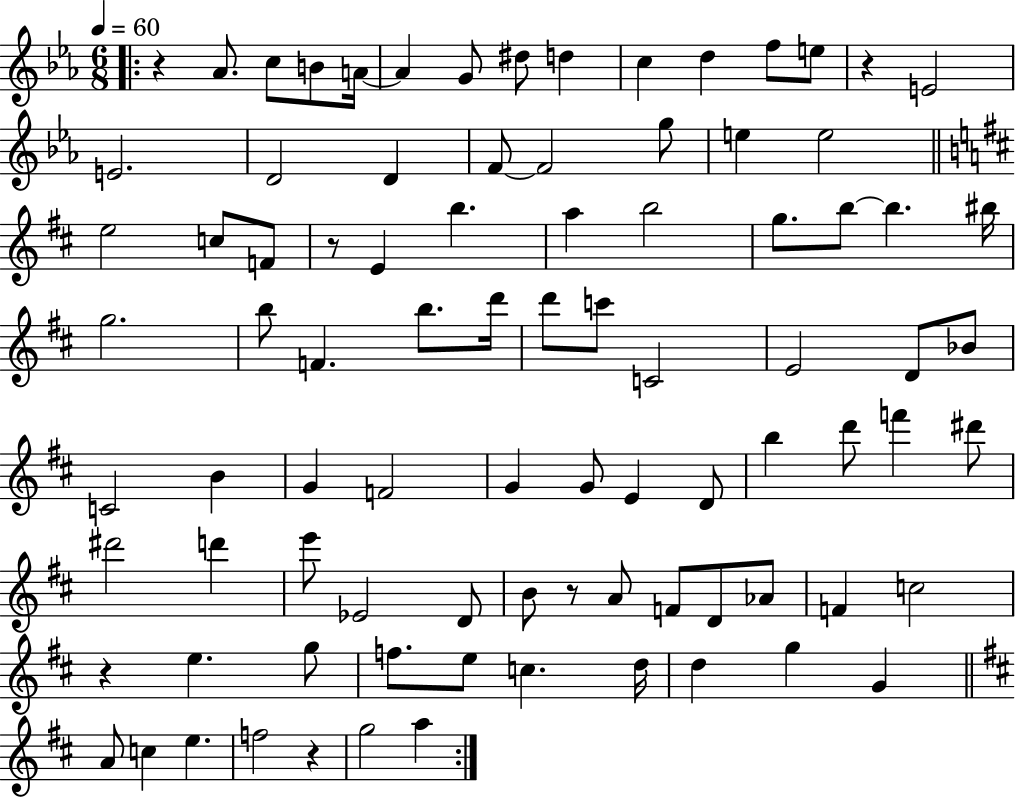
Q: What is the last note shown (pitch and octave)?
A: A5